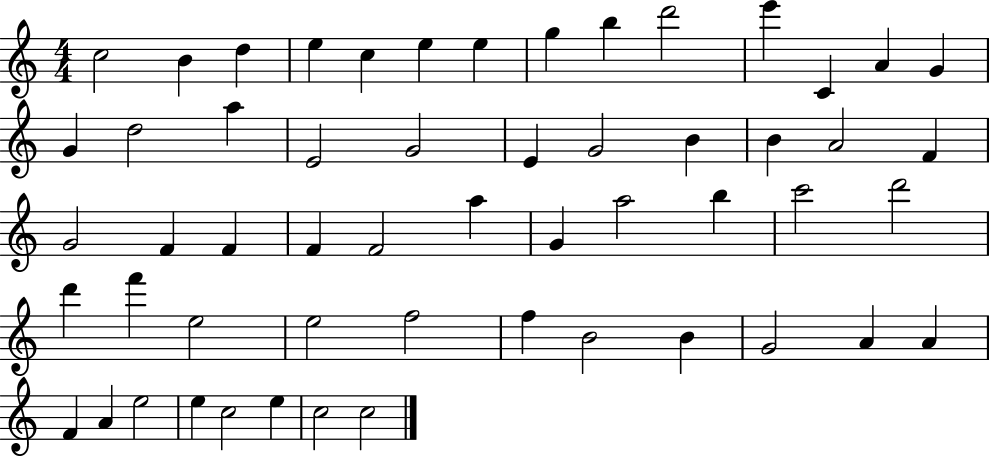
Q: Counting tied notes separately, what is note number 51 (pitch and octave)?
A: E5